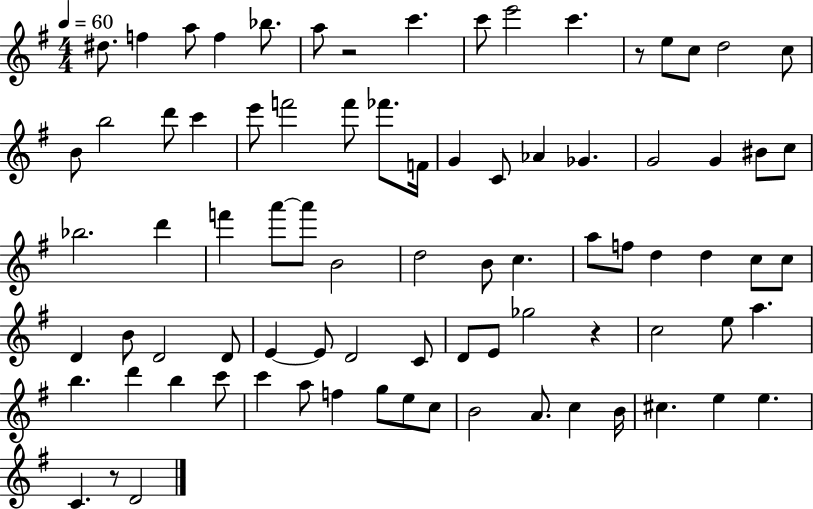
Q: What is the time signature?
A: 4/4